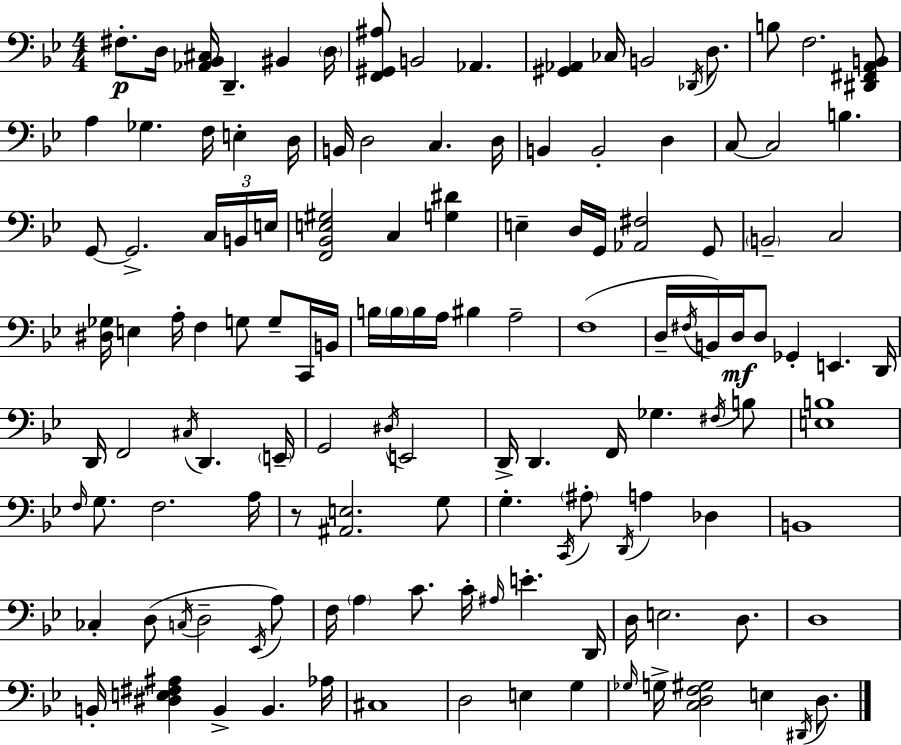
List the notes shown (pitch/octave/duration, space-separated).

F#3/e. D3/s [Ab2,Bb2,C#3]/s D2/q. B#2/q D3/s [F2,G#2,A#3]/e B2/h Ab2/q. [G#2,Ab2]/q Cb3/s B2/h {Db2/s} D3/e. B3/e F3/h. [D#2,F#2,A2,B2]/e A3/q Gb3/q. F3/s E3/q D3/s B2/s D3/h C3/q. D3/s B2/q B2/h D3/q C3/e C3/h B3/q. G2/e G2/h. 3(C3/s B2/s E3/s) [F2,Bb2,E3,G#3]/h C3/q [G3,D#4]/q E3/q D3/s G2/s [Ab2,F#3]/h G2/e B2/h C3/h [D#3,Gb3]/s E3/q A3/s F3/q G3/e G3/e C2/s B2/s B3/s B3/s B3/s A3/s B#3/q A3/h F3/w D3/s {F#3/s} B2/s D3/s D3/e Gb2/q E2/q. D2/s D2/s F2/h {C#3/s} D2/q. E2/s G2/h {D#3/s} E2/h D2/s D2/q. F2/s Gb3/q. {F#3/s} B3/e [E3,B3]/w {F3/s} G3/e. F3/h. A3/s R/e [A#2,E3]/h. G3/e G3/q. {C2/s} A#3/e {D2/s} A3/q Db3/q B2/w Cb3/q D3/e {C3/s} D3/h {Eb2/s} A3/e F3/s A3/q C4/e. C4/s {A#3/s} E4/q. D2/s D3/s E3/h. D3/e. D3/w B2/s [D#3,E3,F#3,A#3]/q B2/q B2/q. Ab3/s C#3/w D3/h E3/q G3/q {Gb3/s} G3/s [C3,D3,F3,G#3]/h E3/q {D#2/s} D3/e.